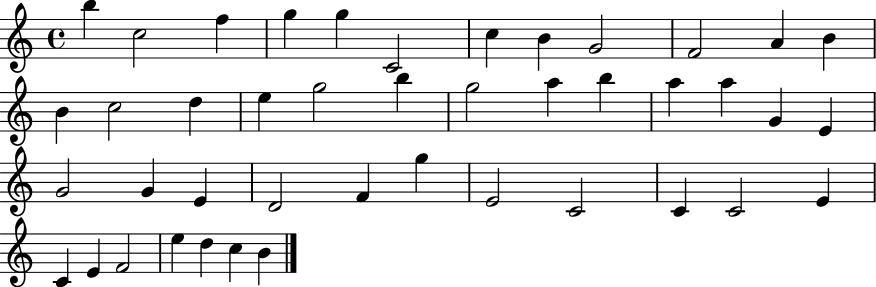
B5/q C5/h F5/q G5/q G5/q C4/h C5/q B4/q G4/h F4/h A4/q B4/q B4/q C5/h D5/q E5/q G5/h B5/q G5/h A5/q B5/q A5/q A5/q G4/q E4/q G4/h G4/q E4/q D4/h F4/q G5/q E4/h C4/h C4/q C4/h E4/q C4/q E4/q F4/h E5/q D5/q C5/q B4/q